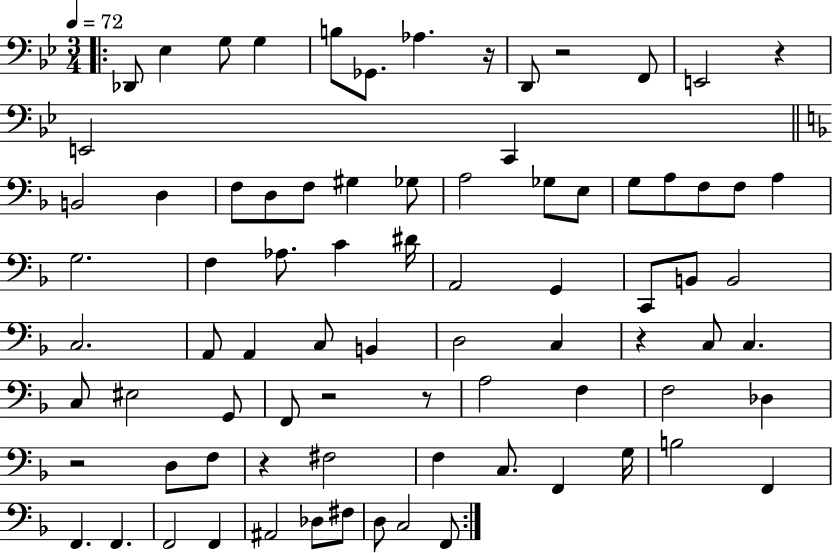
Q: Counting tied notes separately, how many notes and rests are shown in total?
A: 81